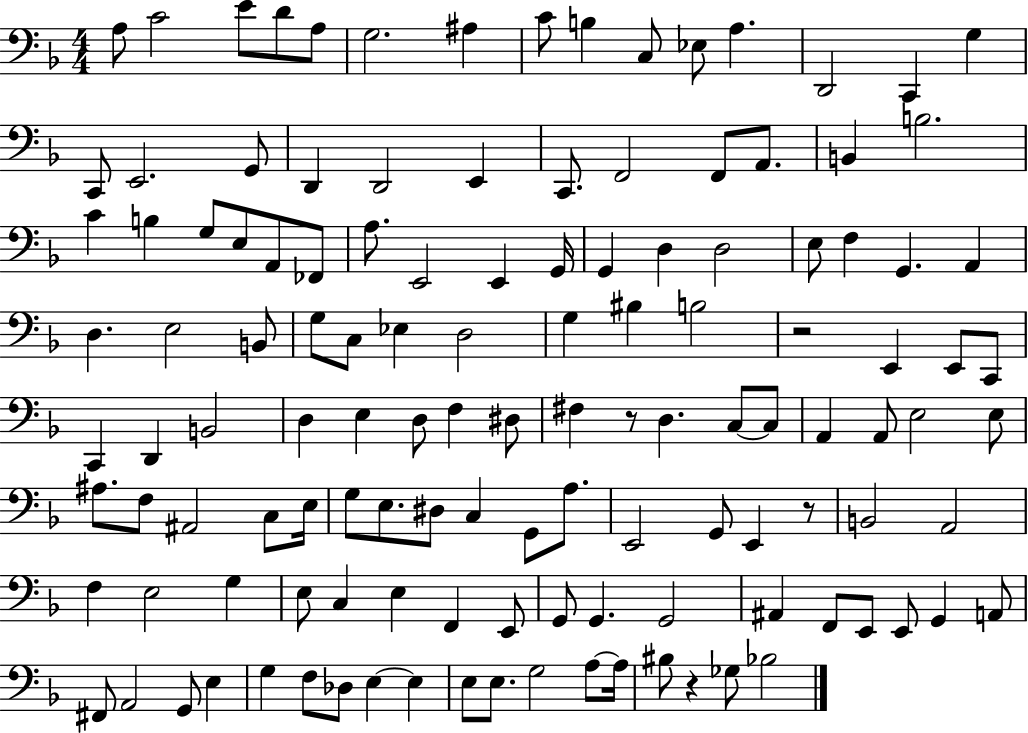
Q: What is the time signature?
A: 4/4